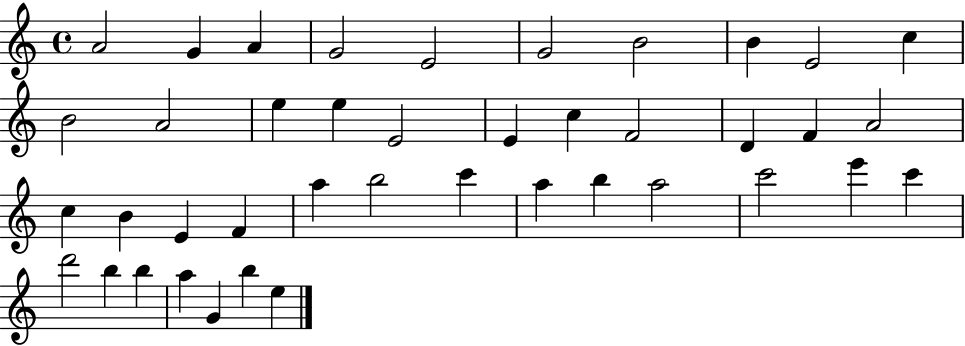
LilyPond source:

{
  \clef treble
  \time 4/4
  \defaultTimeSignature
  \key c \major
  a'2 g'4 a'4 | g'2 e'2 | g'2 b'2 | b'4 e'2 c''4 | \break b'2 a'2 | e''4 e''4 e'2 | e'4 c''4 f'2 | d'4 f'4 a'2 | \break c''4 b'4 e'4 f'4 | a''4 b''2 c'''4 | a''4 b''4 a''2 | c'''2 e'''4 c'''4 | \break d'''2 b''4 b''4 | a''4 g'4 b''4 e''4 | \bar "|."
}